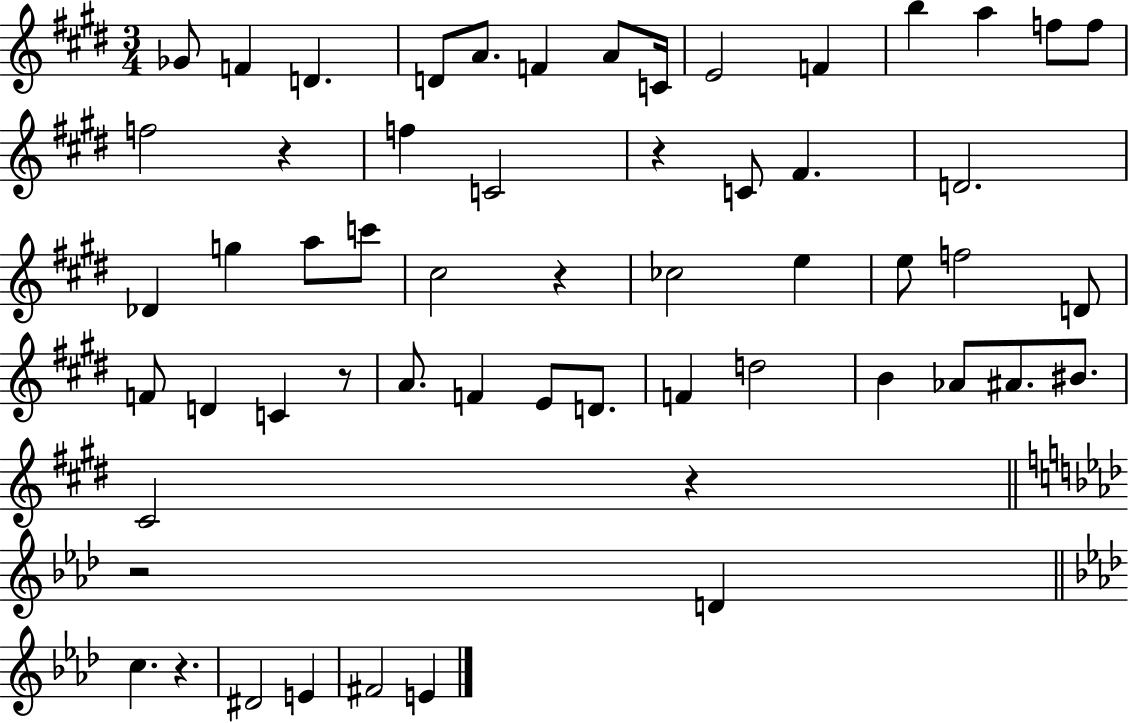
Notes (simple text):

Gb4/e F4/q D4/q. D4/e A4/e. F4/q A4/e C4/s E4/h F4/q B5/q A5/q F5/e F5/e F5/h R/q F5/q C4/h R/q C4/e F#4/q. D4/h. Db4/q G5/q A5/e C6/e C#5/h R/q Cb5/h E5/q E5/e F5/h D4/e F4/e D4/q C4/q R/e A4/e. F4/q E4/e D4/e. F4/q D5/h B4/q Ab4/e A#4/e. B#4/e. C#4/h R/q R/h D4/q C5/q. R/q. D#4/h E4/q F#4/h E4/q